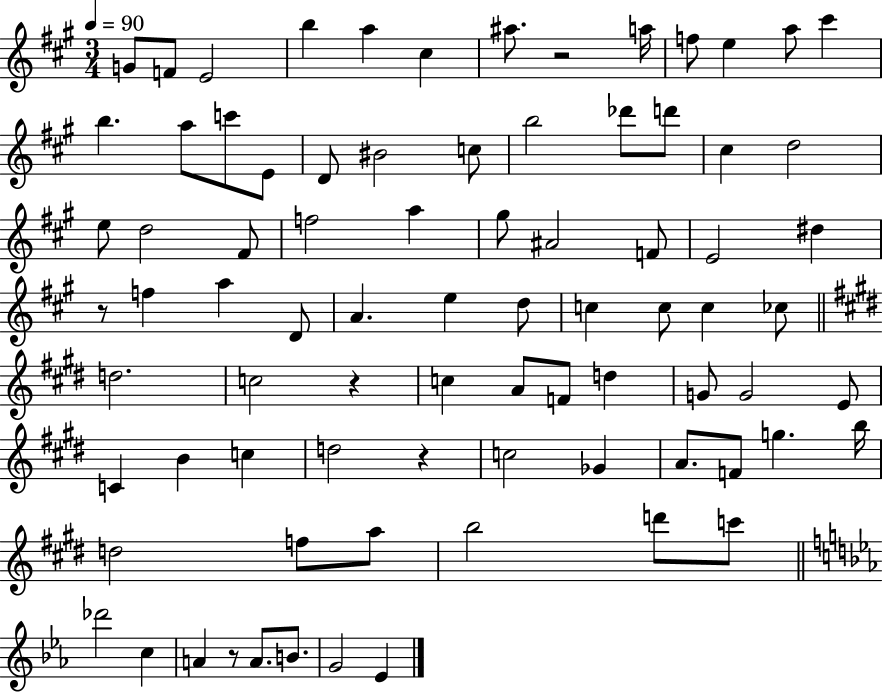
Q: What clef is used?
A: treble